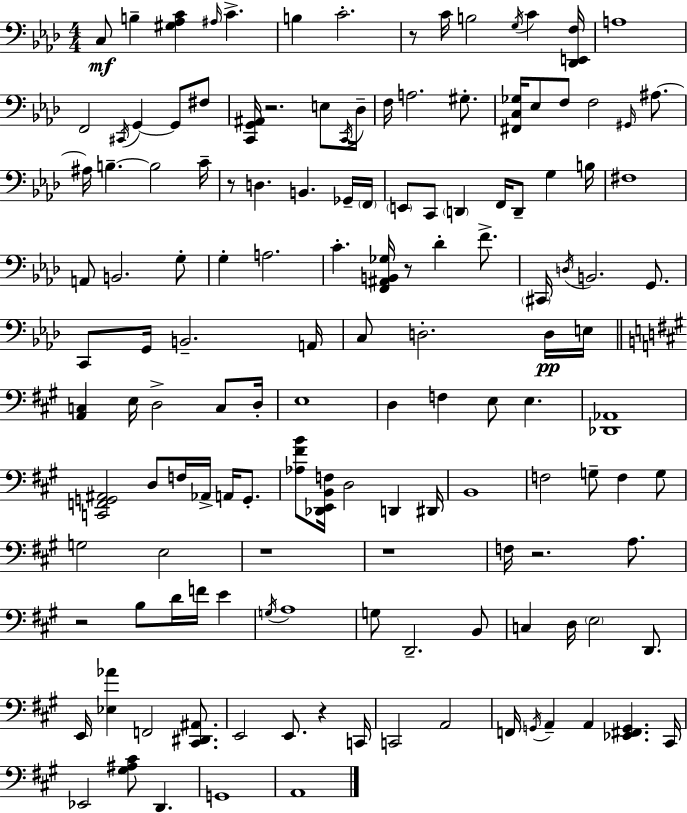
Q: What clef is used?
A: bass